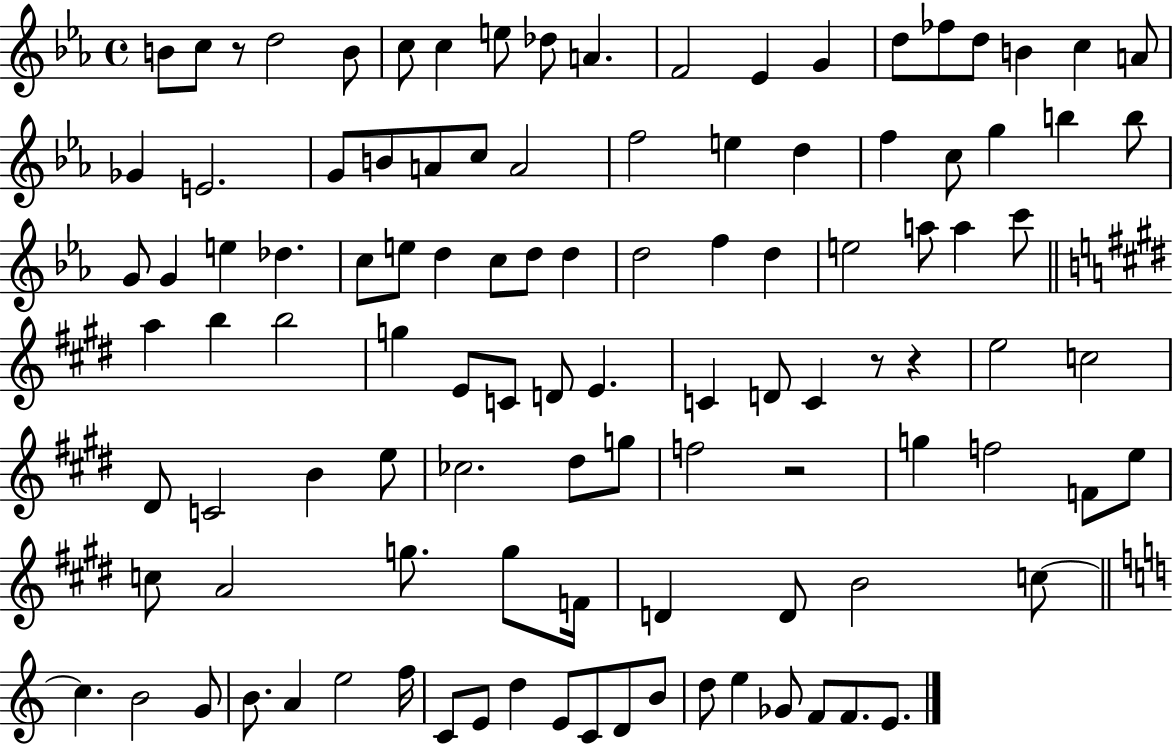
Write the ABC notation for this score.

X:1
T:
M:C
L:1/8
K:Eb
=B c z d4 =B | c c2 =e _d =A3 | F4 E2 G2 | d _f d =B2 c2 =A |
_G2 =E6 | G =B =A c =A4 | f4 =e2 d2 | f2 c g2 =b2 =b |
G G2 =e2 _d3 | c =e d2 c d d2 | d4 f2 d2 | =e4 =a =a2 c' ||
K:E
a2 b2 b4 | =g2 E =C =D E3 | =C2 =D =C2 z z2 | e4 =c4 |
D =C4 B2 e | _c6 d =g | =f4 z4 | =g2 =f4 =F e |
=c A4 =g3/2 =g =F/2 | =D2 =D B4 =c- ||
K:C
c3 B4 G | B3/2 A2 e4 f/2 | C E d2 E C D B | d e2 _G F F3/2 E3/2 |]